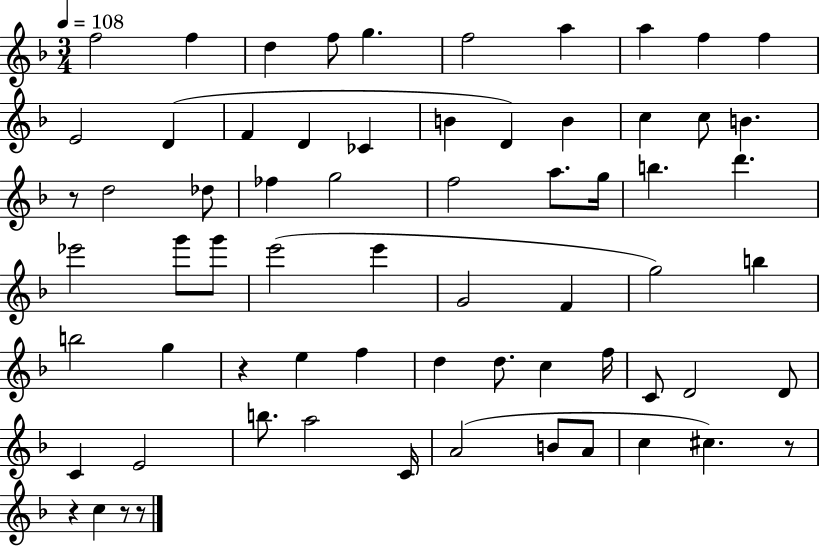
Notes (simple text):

F5/h F5/q D5/q F5/e G5/q. F5/h A5/q A5/q F5/q F5/q E4/h D4/q F4/q D4/q Cb4/q B4/q D4/q B4/q C5/q C5/e B4/q. R/e D5/h Db5/e Fb5/q G5/h F5/h A5/e. G5/s B5/q. D6/q. Eb6/h G6/e G6/e E6/h E6/q G4/h F4/q G5/h B5/q B5/h G5/q R/q E5/q F5/q D5/q D5/e. C5/q F5/s C4/e D4/h D4/e C4/q E4/h B5/e. A5/h C4/s A4/h B4/e A4/e C5/q C#5/q. R/e R/q C5/q R/e R/e